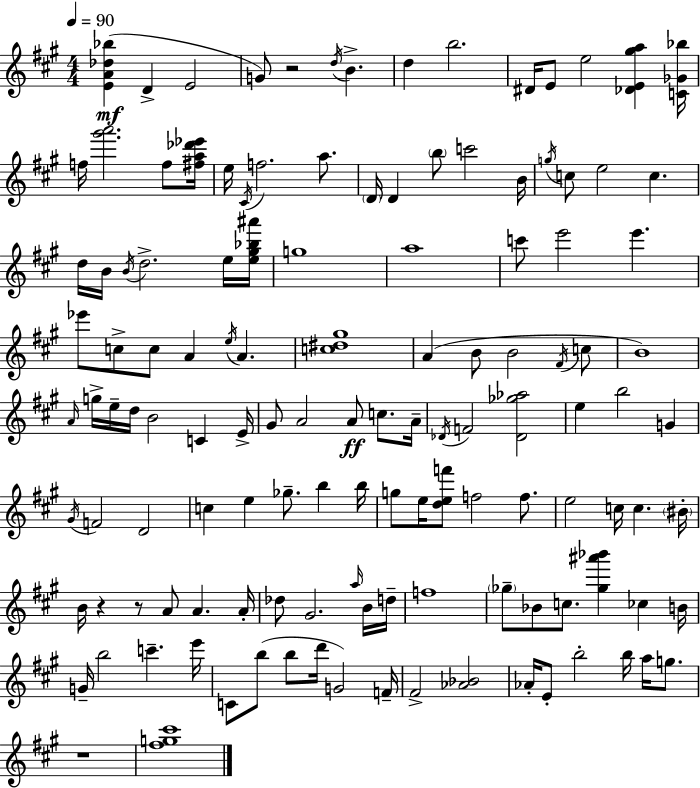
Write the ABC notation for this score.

X:1
T:
M:4/4
L:1/8
Q:1/4=90
K:A
(!mf![EA_d_b]2 !accent!=D2 E4 | =G) z4 {/d/2} !accent!B3 | d2 b6 | ^D/2 E e4 [_DEga]2 [=C_G_b]/2 |
=f/2 [g'a']6 =f [^fa_d'_e']/2 | e/2 {/C/2} =f6 a3/2 | D/2 D2 b =c'4 B/2 | {/=g/2} =c e4 =c3 |
d/2 B/2 {/B/2} !accent!d6 e/2 [eg_b^a']/2 | =g8 | a8 | =c' e'4 e'3 |
_e' !accent!=c =c A2 {/=e/2} A3 | [=c^dg]8 | (A2 B B4 {/F/2} =c | B8) |
{A/2} !accent!=g/2 !tenuto!e/2 d/2 B4 =C2 !accent!E/2 | G A4 !ff!A =c3/2 !tenuto!A/2 | {/_D/2} =F4 [_D_g_a]4 | e2 b4 =G2 |
{/G/2} =F4 D4 | =c2 e2 !tenuto!_g3/2 b2 b/2 | =g e/2 [de=f'] =f4 =f3/2 | e4 =c/2 =c3 .^B/2 |
B/2 z2 z A A3 .A/2 | _d G6 {a/2} B/2 !tenuto!=d/2 | =f8 | !tenuto!_g _B =c3/2 [_g^a'_b']2 _c2 =B/2 |
!tenuto!=G/2 b4 !tenuto!=c'3 e'/2 | =C (b b d'/2 =G4) !tenuto!=F/2 | !accent!F4 [_A_B]4 | ._A/2 .E .b4 b/2 =a/2 =g3/2 |
z8 | [f=gc']8 |]